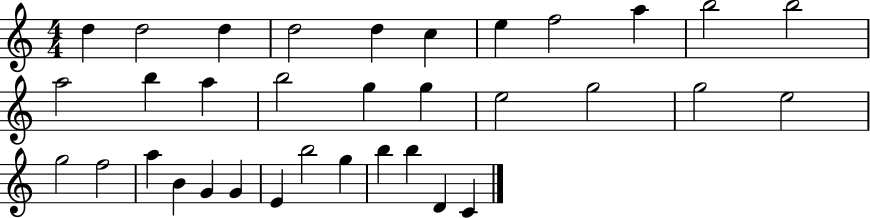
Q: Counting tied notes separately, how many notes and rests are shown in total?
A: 34